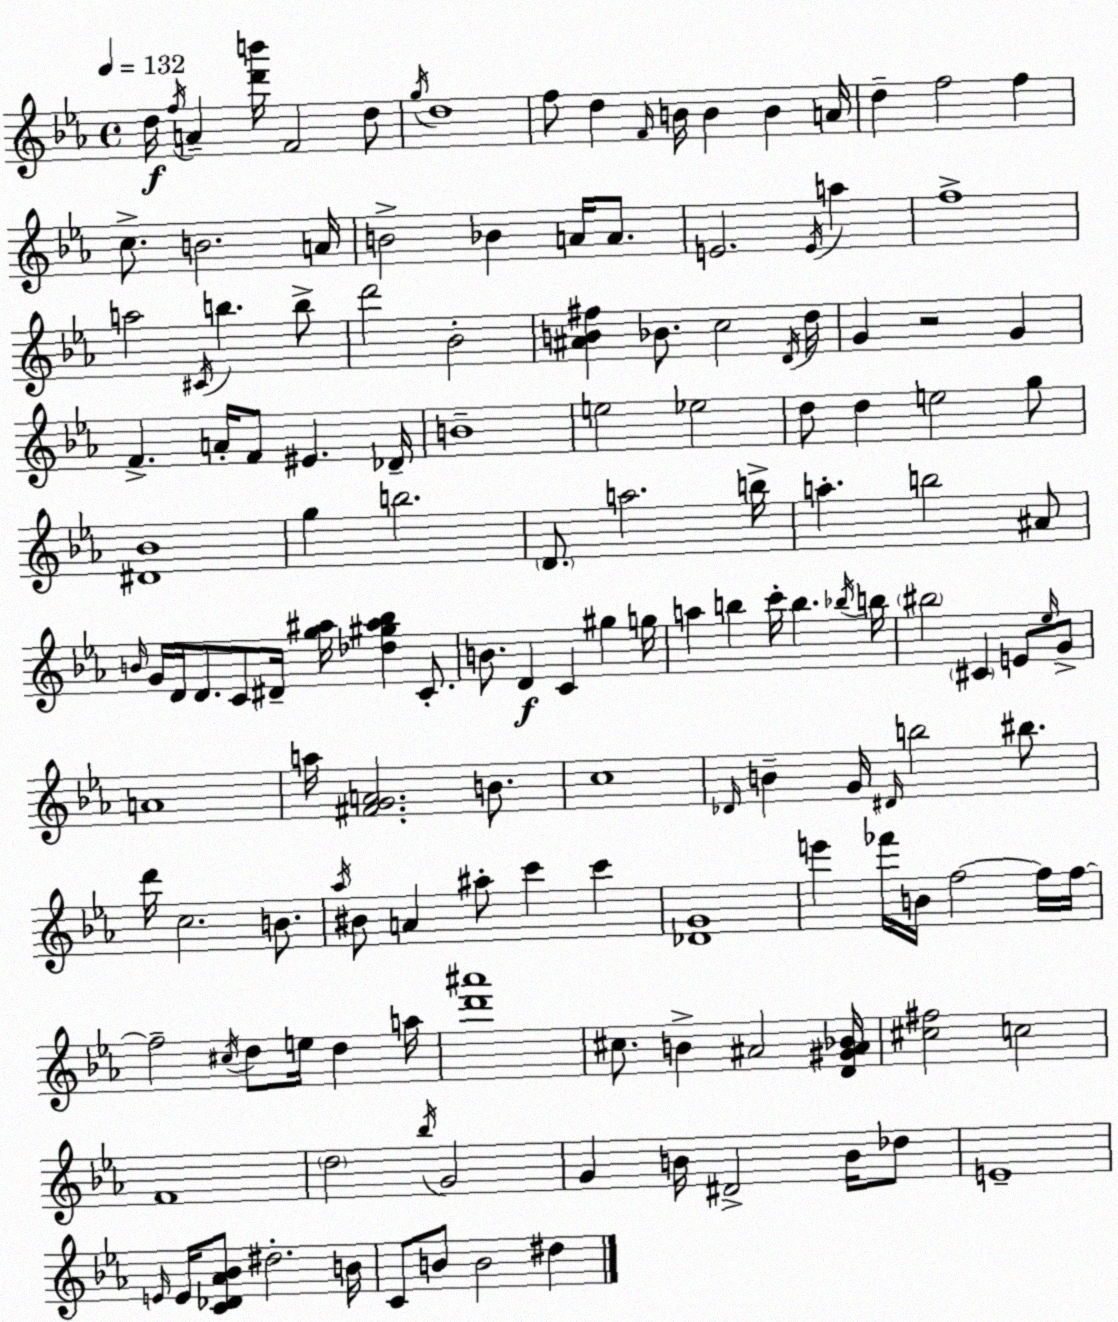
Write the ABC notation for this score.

X:1
T:
M:C
L:1/8
Q:1/4=132
K:Cm
!f!d/2 {/f/2} !tenuto!=A2 [d'=b']/2 F4 d | {/g/2} d8 | f d2 {F/2} =B/2 =B2 =B2 =A/2 | !tenuto!d2 f4 f2 |
!accent!c3/2 =B6 =A/2 | !accent!=B4 _B2 =A/2 =A3/2 | =E6 {/=E/2} =a2 | !accent!f8 |
=a4 {/^C/2} =b3 !accent!=b | d'4 .B4 | [^A=B^f]2 _B3/2 c4 {/D/2} d/2 | G2 z4 G2 |
!accent!F3 .=A/2 F ^E3 !tenuto!_D/2 | !tenuto!=B8 | =e4 _e4 | d d2 =e4 g |
[^DB]8 | g2 =b6 | D3/2 =a6 !accent!=b/2 | .=a3 =b4 ^A |
{=B/2} G/2 D/2 D3/2 C !tenuto!^D/2 [g^a]/2 [_d^g^a_b]2 .C3/2 | =B3/2 !f!D2 C2 ^g2 =g/2 | =a2 =b2 .c'/2 =b3 {/_b/2} =b/2 | ^b4 ^C2 =E {_e/2} !accent!G |
=A8 | =a/2 [^FG=A]6 =B3/2 | c8 | {_D/2} !tenuto!=B2 G/2 {^D/2} =b4 ^b3/2 |
d'/2 c6 =B3/2 | {/a/2} ^B =A2 .^a c'2 c'2 | [_DG]8 | =e'2 _f'/2 =B/2 =f4- =f/2 =f/2- |
!tenuto!f4 {/^c/2} d =e/2 d2 =a/2 | [d'^a']8 | ^c3/2 !accent!=B2 ^A4 [D^G^A_B]/2 | [^c^f]4 =c4 |
F8 | d4 {/b/2} G4 | G2 =B/2 !accent!^D4 =B/2 _d | !tenuto!=E8 |
{=E/2} =E/2 [C_DAB] .^d6 =B/2 | C =B =B4 ^d2 |]